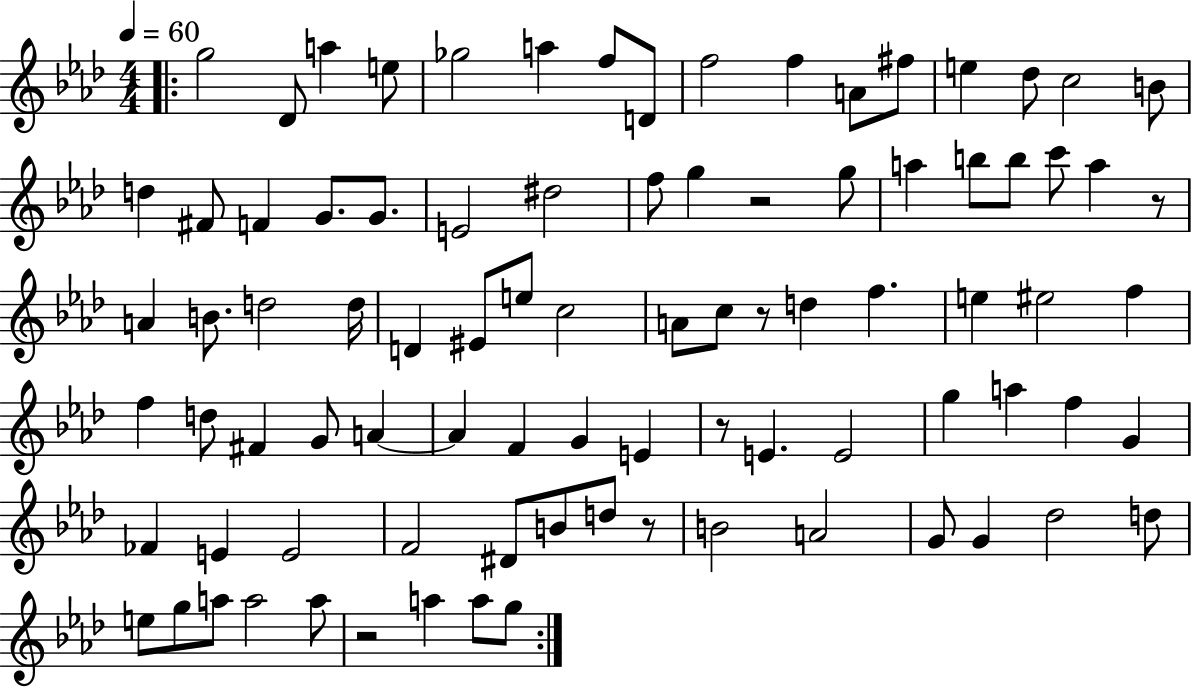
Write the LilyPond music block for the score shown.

{
  \clef treble
  \numericTimeSignature
  \time 4/4
  \key aes \major
  \tempo 4 = 60
  \repeat volta 2 { \bar ".|:" g''2 des'8 a''4 e''8 | ges''2 a''4 f''8 d'8 | f''2 f''4 a'8 fis''8 | e''4 des''8 c''2 b'8 | \break d''4 fis'8 f'4 g'8. g'8. | e'2 dis''2 | f''8 g''4 r2 g''8 | a''4 b''8 b''8 c'''8 a''4 r8 | \break a'4 b'8. d''2 d''16 | d'4 eis'8 e''8 c''2 | a'8 c''8 r8 d''4 f''4. | e''4 eis''2 f''4 | \break f''4 d''8 fis'4 g'8 a'4~ | a'4 f'4 g'4 e'4 | r8 e'4. e'2 | g''4 a''4 f''4 g'4 | \break fes'4 e'4 e'2 | f'2 dis'8 b'8 d''8 r8 | b'2 a'2 | g'8 g'4 des''2 d''8 | \break e''8 g''8 a''8 a''2 a''8 | r2 a''4 a''8 g''8 | }
}